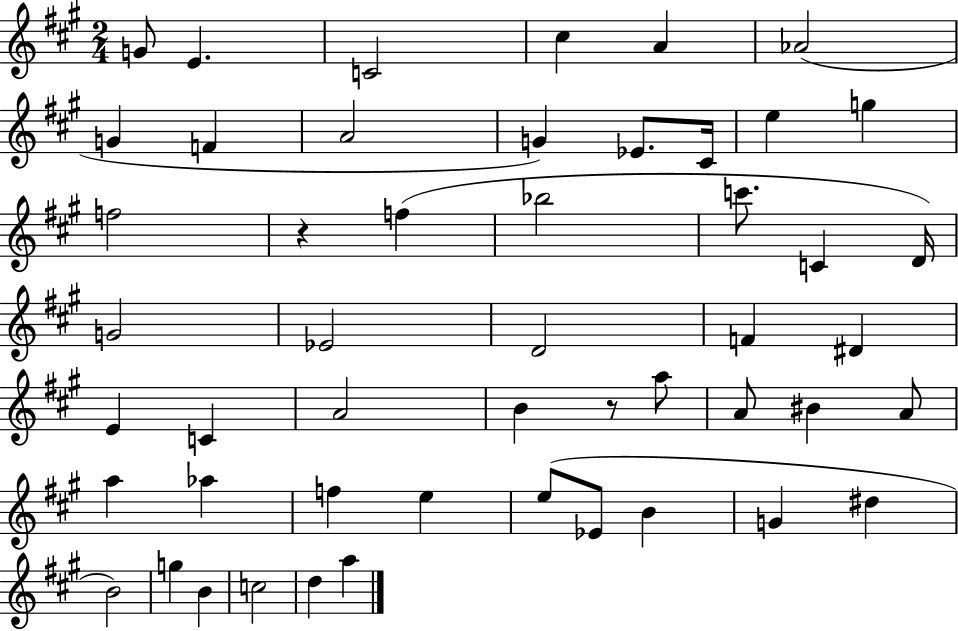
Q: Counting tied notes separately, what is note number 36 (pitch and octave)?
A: F5